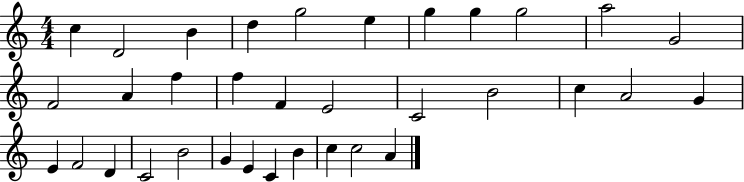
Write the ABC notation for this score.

X:1
T:
M:4/4
L:1/8
K:C
c2 D4 B2 | d2 g4 e2 | g2 g2 g4 | a4 G4 |
F4 A2 f2 | f2 F2 E4 | C4 B4 | c2 A4 G2 |
E2 F4 D2 | C4 B4 | G2 E2 C2 B2 | c2 c4 A2 |]